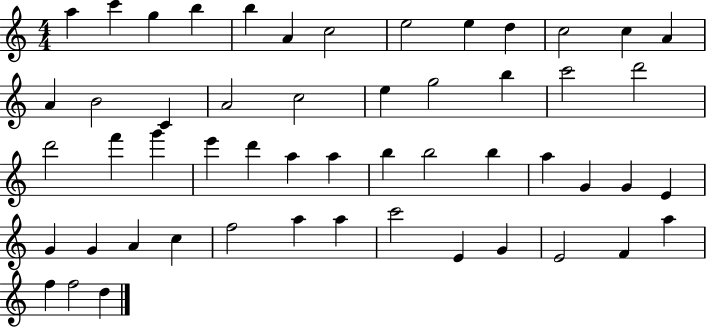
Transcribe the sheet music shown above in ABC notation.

X:1
T:
M:4/4
L:1/8
K:C
a2 c'2 g2 b2 | b2 A2 c4 | e4 e2 d2 | c4 c2 A2 |
A2 B4 C2 | A4 c4 | e2 g4 b2 | c'4 d'4 |
d'4 f'2 g'2 | e'2 d'2 a2 a2 | b2 b4 b2 | a2 G2 G2 E2 |
G2 G2 A2 c2 | f4 a2 a2 | c'4 E2 G2 | E4 F2 a2 |
f2 f4 d2 |]